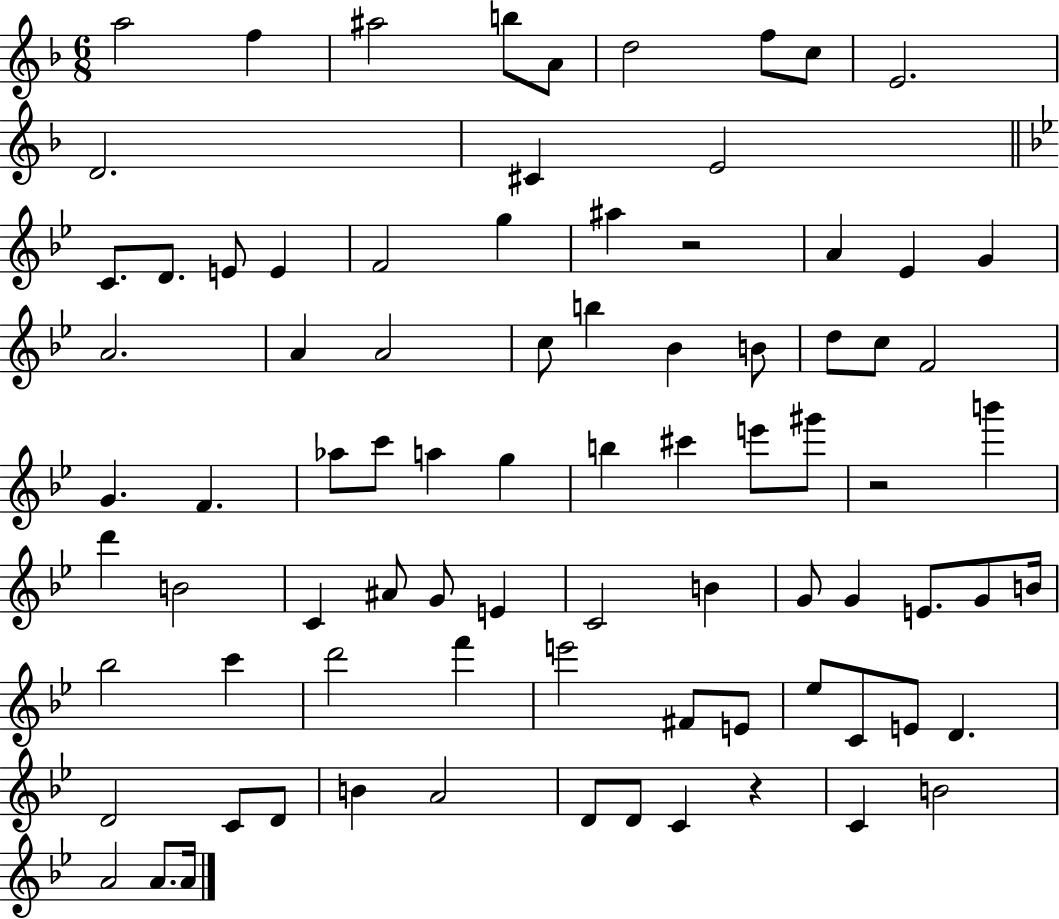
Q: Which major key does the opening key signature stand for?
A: F major